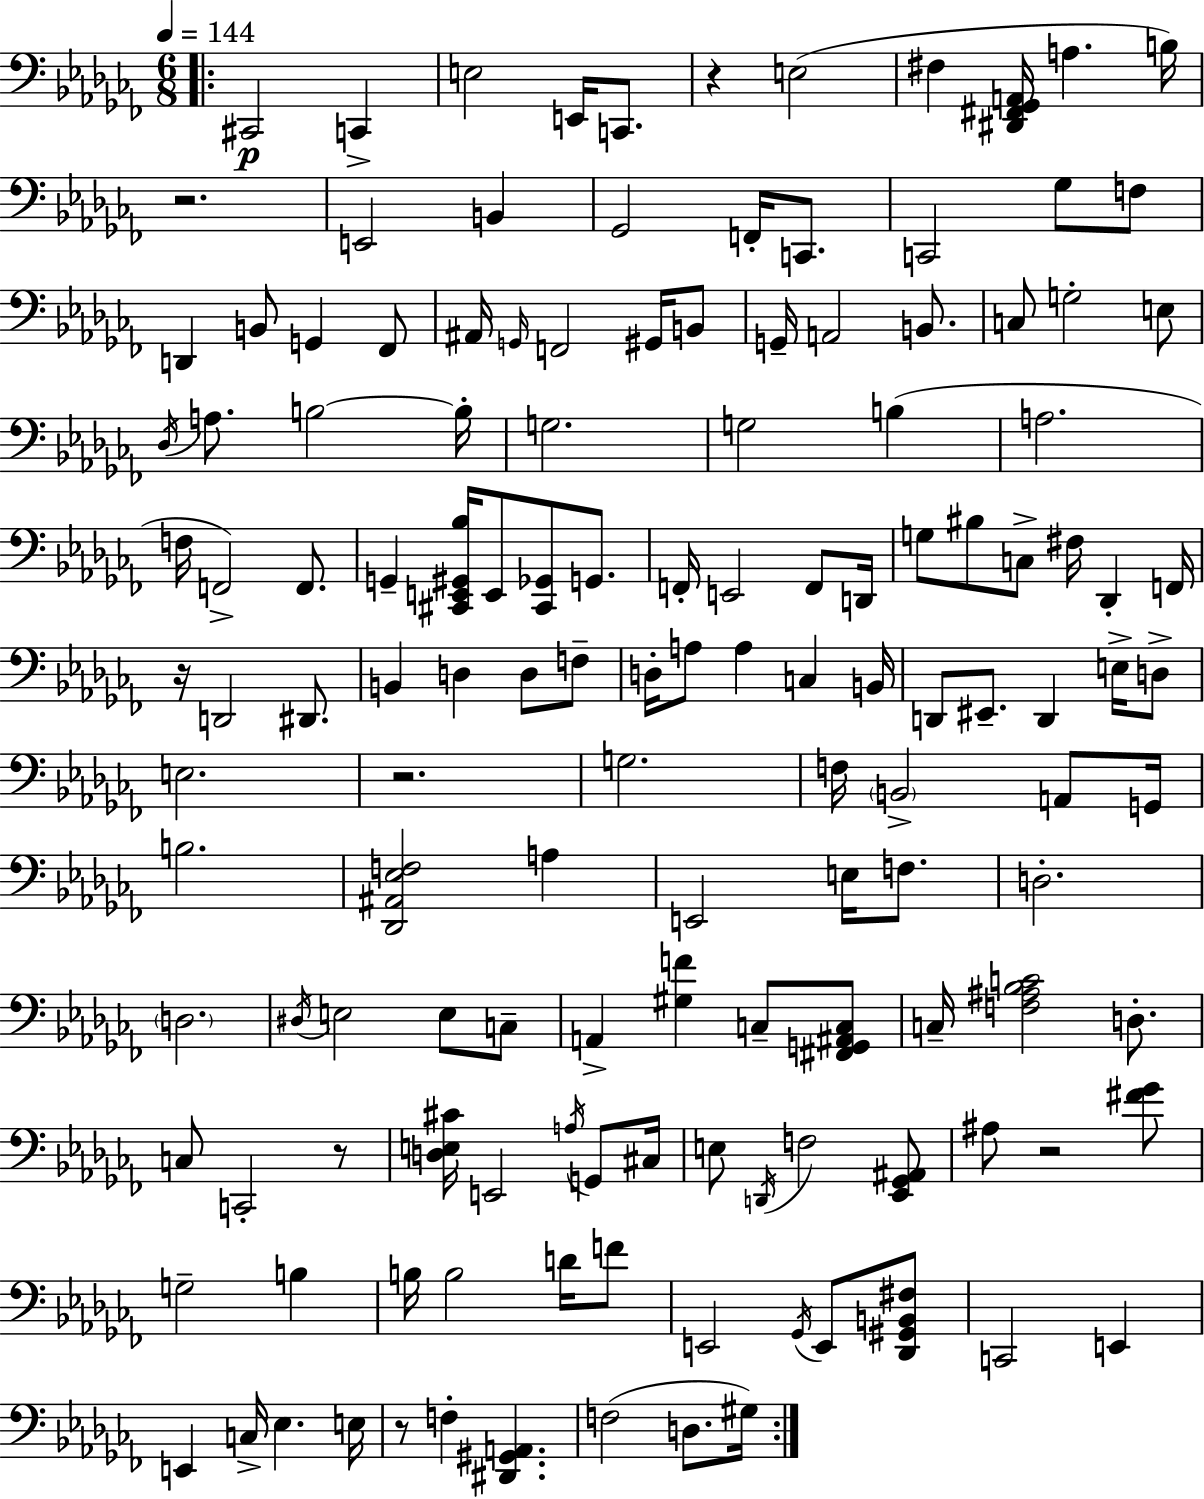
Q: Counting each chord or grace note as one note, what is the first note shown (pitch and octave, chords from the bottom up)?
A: C#2